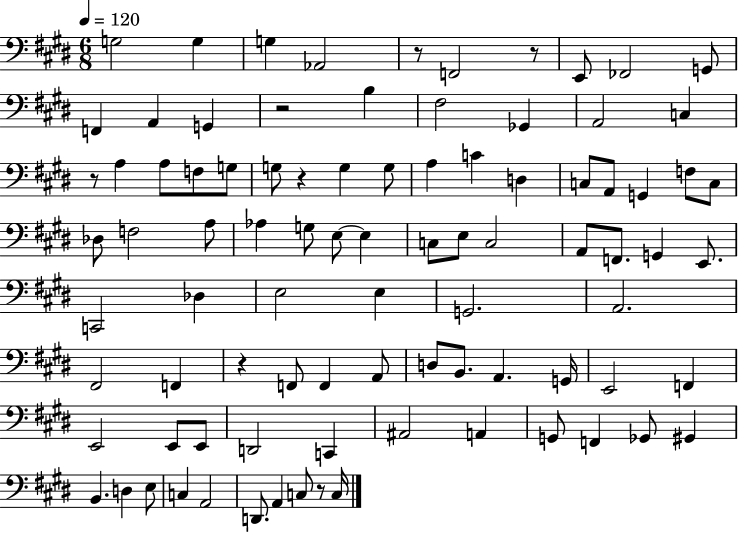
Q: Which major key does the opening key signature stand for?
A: E major